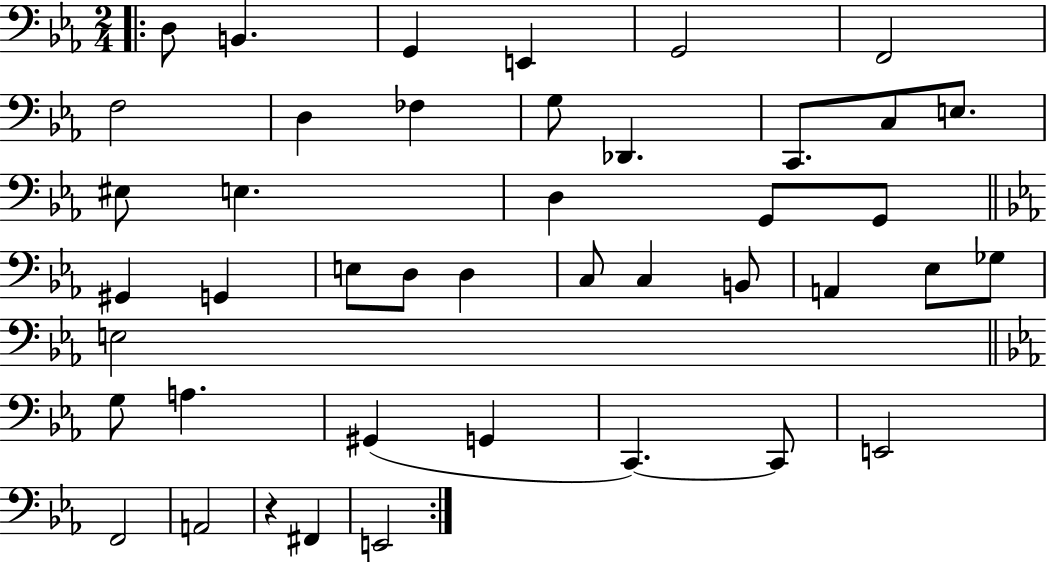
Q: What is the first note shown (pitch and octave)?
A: D3